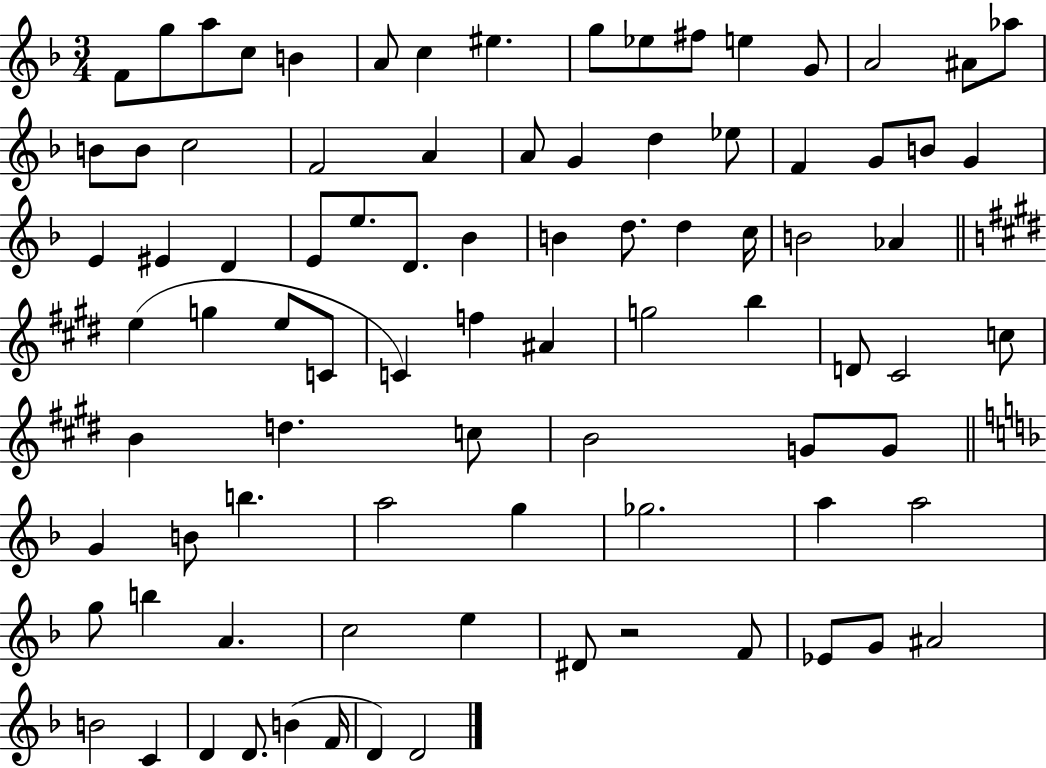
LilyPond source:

{
  \clef treble
  \numericTimeSignature
  \time 3/4
  \key f \major
  f'8 g''8 a''8 c''8 b'4 | a'8 c''4 eis''4. | g''8 ees''8 fis''8 e''4 g'8 | a'2 ais'8 aes''8 | \break b'8 b'8 c''2 | f'2 a'4 | a'8 g'4 d''4 ees''8 | f'4 g'8 b'8 g'4 | \break e'4 eis'4 d'4 | e'8 e''8. d'8. bes'4 | b'4 d''8. d''4 c''16 | b'2 aes'4 | \break \bar "||" \break \key e \major e''4( g''4 e''8 c'8 | c'4) f''4 ais'4 | g''2 b''4 | d'8 cis'2 c''8 | \break b'4 d''4. c''8 | b'2 g'8 g'8 | \bar "||" \break \key f \major g'4 b'8 b''4. | a''2 g''4 | ges''2. | a''4 a''2 | \break g''8 b''4 a'4. | c''2 e''4 | dis'8 r2 f'8 | ees'8 g'8 ais'2 | \break b'2 c'4 | d'4 d'8. b'4( f'16 | d'4) d'2 | \bar "|."
}